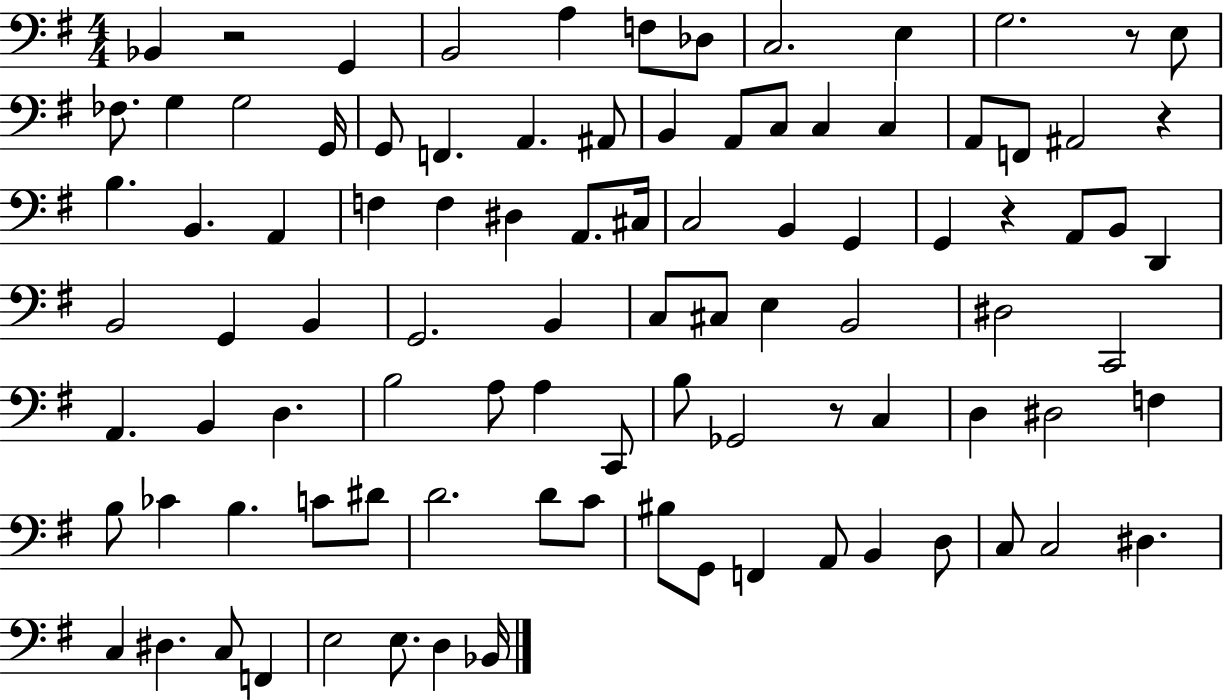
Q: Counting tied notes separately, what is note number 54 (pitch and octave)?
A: B2